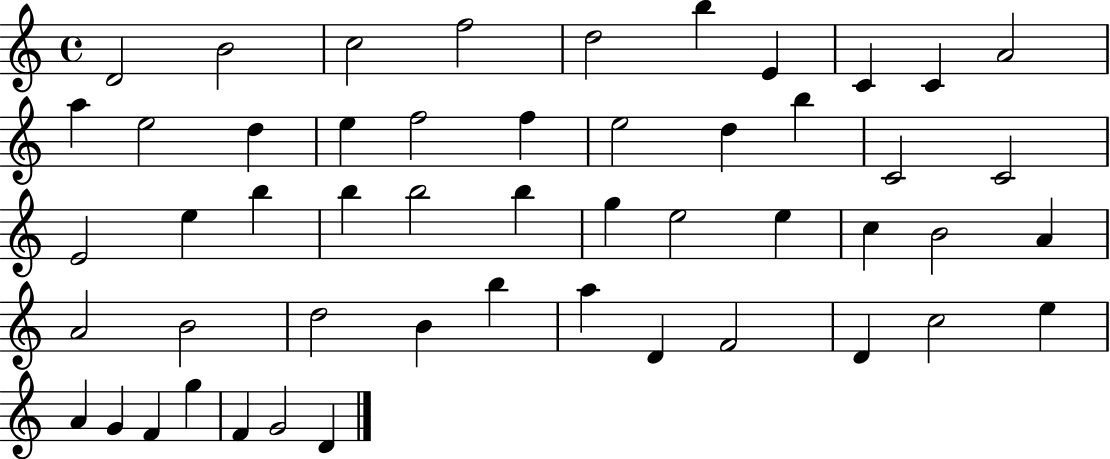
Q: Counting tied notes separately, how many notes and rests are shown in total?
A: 51